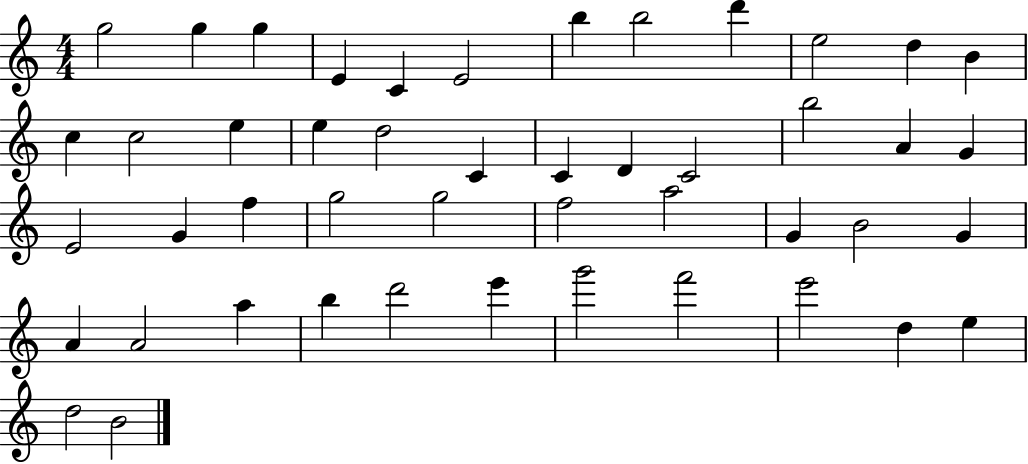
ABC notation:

X:1
T:
M:4/4
L:1/8
K:C
g4 g2 g2 | E2 C2 E4 | b2 b4 d'2 | e4 d2 B2 |
c2 c4 e2 | e2 d4 C2 | C2 D2 C4 | b4 A2 G2 |
E4 G2 f2 | g4 g4 | f4 a4 | G2 B4 G2 |
A2 A4 a2 | b2 d'4 e'2 | g'4 f'4 | e'4 d2 e2 |
d4 B4 |]